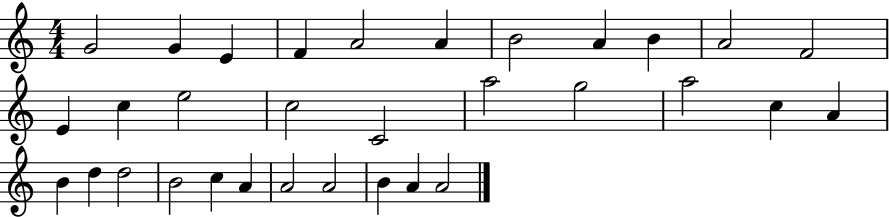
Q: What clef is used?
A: treble